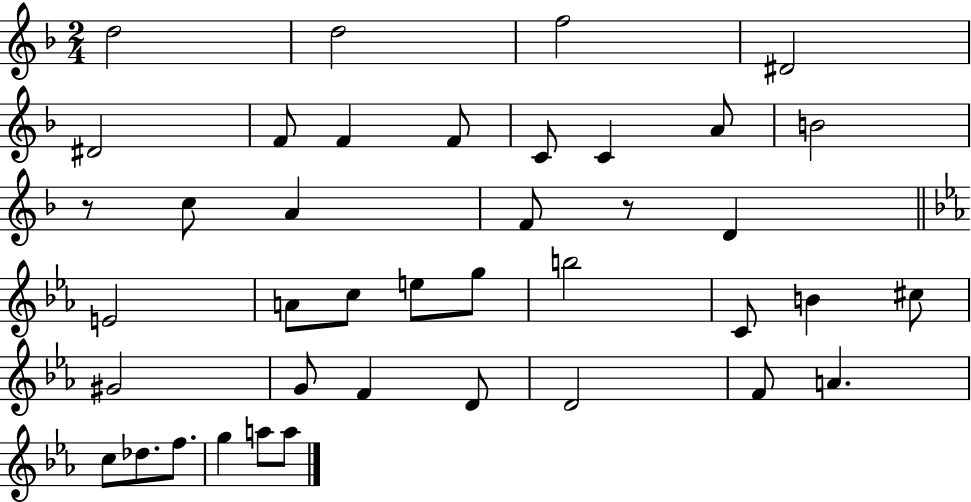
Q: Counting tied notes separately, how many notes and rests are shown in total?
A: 40